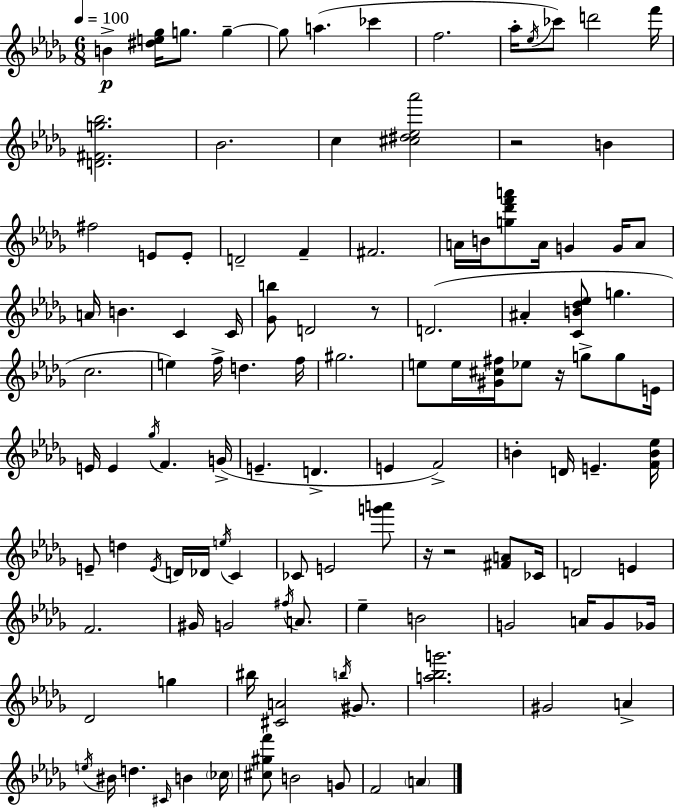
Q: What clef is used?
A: treble